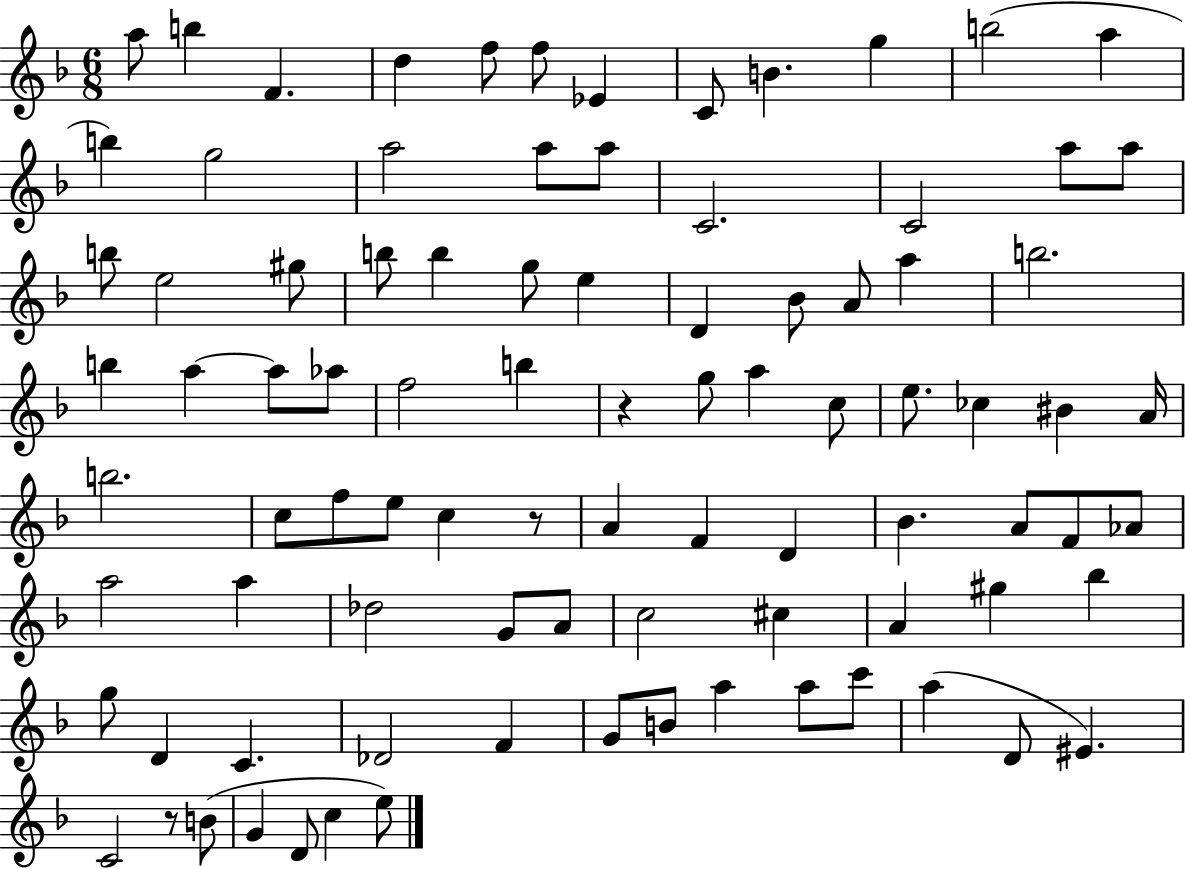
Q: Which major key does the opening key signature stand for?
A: F major